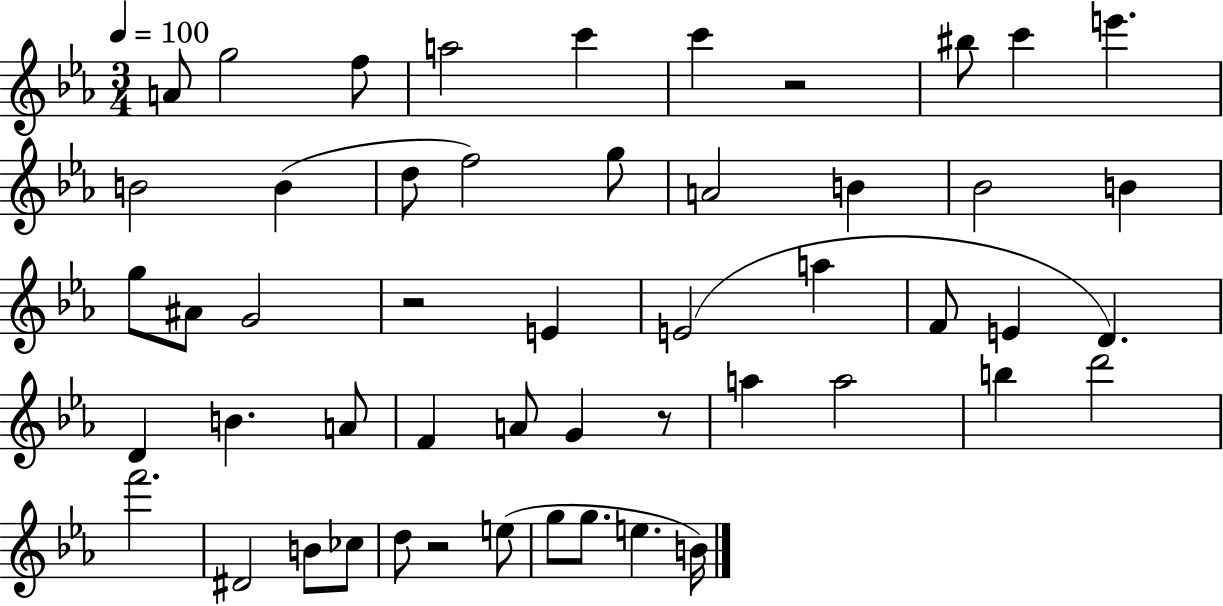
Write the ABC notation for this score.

X:1
T:
M:3/4
L:1/8
Q:1/4=100
K:Eb
=A g4 f | =a4 c'2 | c'2 z4 | ^b c'2 =e'3 |
=B4 (=B2 | d f4) g | =A4 =B2 | B4 =B2 |
g ^A G4 | z4 =E2 | (=E4 =a2 | F =E2 D3) |
D2 =B3 =A | F2 =A G2 z | =a2 =a4 | =b2 d'4 |
f'6 | ^D4 =B _c | d z4 (=e | g g3/2 =e3 =B/2) |]